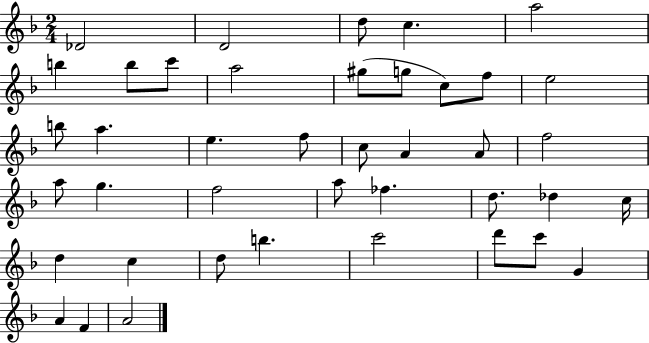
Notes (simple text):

Db4/h D4/h D5/e C5/q. A5/h B5/q B5/e C6/e A5/h G#5/e G5/e C5/e F5/e E5/h B5/e A5/q. E5/q. F5/e C5/e A4/q A4/e F5/h A5/e G5/q. F5/h A5/e Fb5/q. D5/e. Db5/q C5/s D5/q C5/q D5/e B5/q. C6/h D6/e C6/e G4/q A4/q F4/q A4/h